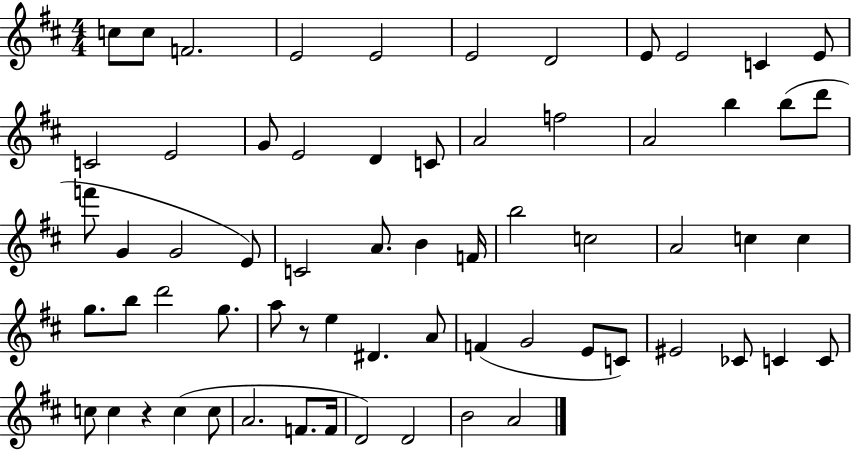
{
  \clef treble
  \numericTimeSignature
  \time 4/4
  \key d \major
  c''8 c''8 f'2. | e'2 e'2 | e'2 d'2 | e'8 e'2 c'4 e'8 | \break c'2 e'2 | g'8 e'2 d'4 c'8 | a'2 f''2 | a'2 b''4 b''8( d'''8 | \break f'''8 g'4 g'2 e'8) | c'2 a'8. b'4 f'16 | b''2 c''2 | a'2 c''4 c''4 | \break g''8. b''8 d'''2 g''8. | a''8 r8 e''4 dis'4. a'8 | f'4( g'2 e'8 c'8) | eis'2 ces'8 c'4 c'8 | \break c''8 c''4 r4 c''4( c''8 | a'2. f'8. f'16 | d'2) d'2 | b'2 a'2 | \break \bar "|."
}